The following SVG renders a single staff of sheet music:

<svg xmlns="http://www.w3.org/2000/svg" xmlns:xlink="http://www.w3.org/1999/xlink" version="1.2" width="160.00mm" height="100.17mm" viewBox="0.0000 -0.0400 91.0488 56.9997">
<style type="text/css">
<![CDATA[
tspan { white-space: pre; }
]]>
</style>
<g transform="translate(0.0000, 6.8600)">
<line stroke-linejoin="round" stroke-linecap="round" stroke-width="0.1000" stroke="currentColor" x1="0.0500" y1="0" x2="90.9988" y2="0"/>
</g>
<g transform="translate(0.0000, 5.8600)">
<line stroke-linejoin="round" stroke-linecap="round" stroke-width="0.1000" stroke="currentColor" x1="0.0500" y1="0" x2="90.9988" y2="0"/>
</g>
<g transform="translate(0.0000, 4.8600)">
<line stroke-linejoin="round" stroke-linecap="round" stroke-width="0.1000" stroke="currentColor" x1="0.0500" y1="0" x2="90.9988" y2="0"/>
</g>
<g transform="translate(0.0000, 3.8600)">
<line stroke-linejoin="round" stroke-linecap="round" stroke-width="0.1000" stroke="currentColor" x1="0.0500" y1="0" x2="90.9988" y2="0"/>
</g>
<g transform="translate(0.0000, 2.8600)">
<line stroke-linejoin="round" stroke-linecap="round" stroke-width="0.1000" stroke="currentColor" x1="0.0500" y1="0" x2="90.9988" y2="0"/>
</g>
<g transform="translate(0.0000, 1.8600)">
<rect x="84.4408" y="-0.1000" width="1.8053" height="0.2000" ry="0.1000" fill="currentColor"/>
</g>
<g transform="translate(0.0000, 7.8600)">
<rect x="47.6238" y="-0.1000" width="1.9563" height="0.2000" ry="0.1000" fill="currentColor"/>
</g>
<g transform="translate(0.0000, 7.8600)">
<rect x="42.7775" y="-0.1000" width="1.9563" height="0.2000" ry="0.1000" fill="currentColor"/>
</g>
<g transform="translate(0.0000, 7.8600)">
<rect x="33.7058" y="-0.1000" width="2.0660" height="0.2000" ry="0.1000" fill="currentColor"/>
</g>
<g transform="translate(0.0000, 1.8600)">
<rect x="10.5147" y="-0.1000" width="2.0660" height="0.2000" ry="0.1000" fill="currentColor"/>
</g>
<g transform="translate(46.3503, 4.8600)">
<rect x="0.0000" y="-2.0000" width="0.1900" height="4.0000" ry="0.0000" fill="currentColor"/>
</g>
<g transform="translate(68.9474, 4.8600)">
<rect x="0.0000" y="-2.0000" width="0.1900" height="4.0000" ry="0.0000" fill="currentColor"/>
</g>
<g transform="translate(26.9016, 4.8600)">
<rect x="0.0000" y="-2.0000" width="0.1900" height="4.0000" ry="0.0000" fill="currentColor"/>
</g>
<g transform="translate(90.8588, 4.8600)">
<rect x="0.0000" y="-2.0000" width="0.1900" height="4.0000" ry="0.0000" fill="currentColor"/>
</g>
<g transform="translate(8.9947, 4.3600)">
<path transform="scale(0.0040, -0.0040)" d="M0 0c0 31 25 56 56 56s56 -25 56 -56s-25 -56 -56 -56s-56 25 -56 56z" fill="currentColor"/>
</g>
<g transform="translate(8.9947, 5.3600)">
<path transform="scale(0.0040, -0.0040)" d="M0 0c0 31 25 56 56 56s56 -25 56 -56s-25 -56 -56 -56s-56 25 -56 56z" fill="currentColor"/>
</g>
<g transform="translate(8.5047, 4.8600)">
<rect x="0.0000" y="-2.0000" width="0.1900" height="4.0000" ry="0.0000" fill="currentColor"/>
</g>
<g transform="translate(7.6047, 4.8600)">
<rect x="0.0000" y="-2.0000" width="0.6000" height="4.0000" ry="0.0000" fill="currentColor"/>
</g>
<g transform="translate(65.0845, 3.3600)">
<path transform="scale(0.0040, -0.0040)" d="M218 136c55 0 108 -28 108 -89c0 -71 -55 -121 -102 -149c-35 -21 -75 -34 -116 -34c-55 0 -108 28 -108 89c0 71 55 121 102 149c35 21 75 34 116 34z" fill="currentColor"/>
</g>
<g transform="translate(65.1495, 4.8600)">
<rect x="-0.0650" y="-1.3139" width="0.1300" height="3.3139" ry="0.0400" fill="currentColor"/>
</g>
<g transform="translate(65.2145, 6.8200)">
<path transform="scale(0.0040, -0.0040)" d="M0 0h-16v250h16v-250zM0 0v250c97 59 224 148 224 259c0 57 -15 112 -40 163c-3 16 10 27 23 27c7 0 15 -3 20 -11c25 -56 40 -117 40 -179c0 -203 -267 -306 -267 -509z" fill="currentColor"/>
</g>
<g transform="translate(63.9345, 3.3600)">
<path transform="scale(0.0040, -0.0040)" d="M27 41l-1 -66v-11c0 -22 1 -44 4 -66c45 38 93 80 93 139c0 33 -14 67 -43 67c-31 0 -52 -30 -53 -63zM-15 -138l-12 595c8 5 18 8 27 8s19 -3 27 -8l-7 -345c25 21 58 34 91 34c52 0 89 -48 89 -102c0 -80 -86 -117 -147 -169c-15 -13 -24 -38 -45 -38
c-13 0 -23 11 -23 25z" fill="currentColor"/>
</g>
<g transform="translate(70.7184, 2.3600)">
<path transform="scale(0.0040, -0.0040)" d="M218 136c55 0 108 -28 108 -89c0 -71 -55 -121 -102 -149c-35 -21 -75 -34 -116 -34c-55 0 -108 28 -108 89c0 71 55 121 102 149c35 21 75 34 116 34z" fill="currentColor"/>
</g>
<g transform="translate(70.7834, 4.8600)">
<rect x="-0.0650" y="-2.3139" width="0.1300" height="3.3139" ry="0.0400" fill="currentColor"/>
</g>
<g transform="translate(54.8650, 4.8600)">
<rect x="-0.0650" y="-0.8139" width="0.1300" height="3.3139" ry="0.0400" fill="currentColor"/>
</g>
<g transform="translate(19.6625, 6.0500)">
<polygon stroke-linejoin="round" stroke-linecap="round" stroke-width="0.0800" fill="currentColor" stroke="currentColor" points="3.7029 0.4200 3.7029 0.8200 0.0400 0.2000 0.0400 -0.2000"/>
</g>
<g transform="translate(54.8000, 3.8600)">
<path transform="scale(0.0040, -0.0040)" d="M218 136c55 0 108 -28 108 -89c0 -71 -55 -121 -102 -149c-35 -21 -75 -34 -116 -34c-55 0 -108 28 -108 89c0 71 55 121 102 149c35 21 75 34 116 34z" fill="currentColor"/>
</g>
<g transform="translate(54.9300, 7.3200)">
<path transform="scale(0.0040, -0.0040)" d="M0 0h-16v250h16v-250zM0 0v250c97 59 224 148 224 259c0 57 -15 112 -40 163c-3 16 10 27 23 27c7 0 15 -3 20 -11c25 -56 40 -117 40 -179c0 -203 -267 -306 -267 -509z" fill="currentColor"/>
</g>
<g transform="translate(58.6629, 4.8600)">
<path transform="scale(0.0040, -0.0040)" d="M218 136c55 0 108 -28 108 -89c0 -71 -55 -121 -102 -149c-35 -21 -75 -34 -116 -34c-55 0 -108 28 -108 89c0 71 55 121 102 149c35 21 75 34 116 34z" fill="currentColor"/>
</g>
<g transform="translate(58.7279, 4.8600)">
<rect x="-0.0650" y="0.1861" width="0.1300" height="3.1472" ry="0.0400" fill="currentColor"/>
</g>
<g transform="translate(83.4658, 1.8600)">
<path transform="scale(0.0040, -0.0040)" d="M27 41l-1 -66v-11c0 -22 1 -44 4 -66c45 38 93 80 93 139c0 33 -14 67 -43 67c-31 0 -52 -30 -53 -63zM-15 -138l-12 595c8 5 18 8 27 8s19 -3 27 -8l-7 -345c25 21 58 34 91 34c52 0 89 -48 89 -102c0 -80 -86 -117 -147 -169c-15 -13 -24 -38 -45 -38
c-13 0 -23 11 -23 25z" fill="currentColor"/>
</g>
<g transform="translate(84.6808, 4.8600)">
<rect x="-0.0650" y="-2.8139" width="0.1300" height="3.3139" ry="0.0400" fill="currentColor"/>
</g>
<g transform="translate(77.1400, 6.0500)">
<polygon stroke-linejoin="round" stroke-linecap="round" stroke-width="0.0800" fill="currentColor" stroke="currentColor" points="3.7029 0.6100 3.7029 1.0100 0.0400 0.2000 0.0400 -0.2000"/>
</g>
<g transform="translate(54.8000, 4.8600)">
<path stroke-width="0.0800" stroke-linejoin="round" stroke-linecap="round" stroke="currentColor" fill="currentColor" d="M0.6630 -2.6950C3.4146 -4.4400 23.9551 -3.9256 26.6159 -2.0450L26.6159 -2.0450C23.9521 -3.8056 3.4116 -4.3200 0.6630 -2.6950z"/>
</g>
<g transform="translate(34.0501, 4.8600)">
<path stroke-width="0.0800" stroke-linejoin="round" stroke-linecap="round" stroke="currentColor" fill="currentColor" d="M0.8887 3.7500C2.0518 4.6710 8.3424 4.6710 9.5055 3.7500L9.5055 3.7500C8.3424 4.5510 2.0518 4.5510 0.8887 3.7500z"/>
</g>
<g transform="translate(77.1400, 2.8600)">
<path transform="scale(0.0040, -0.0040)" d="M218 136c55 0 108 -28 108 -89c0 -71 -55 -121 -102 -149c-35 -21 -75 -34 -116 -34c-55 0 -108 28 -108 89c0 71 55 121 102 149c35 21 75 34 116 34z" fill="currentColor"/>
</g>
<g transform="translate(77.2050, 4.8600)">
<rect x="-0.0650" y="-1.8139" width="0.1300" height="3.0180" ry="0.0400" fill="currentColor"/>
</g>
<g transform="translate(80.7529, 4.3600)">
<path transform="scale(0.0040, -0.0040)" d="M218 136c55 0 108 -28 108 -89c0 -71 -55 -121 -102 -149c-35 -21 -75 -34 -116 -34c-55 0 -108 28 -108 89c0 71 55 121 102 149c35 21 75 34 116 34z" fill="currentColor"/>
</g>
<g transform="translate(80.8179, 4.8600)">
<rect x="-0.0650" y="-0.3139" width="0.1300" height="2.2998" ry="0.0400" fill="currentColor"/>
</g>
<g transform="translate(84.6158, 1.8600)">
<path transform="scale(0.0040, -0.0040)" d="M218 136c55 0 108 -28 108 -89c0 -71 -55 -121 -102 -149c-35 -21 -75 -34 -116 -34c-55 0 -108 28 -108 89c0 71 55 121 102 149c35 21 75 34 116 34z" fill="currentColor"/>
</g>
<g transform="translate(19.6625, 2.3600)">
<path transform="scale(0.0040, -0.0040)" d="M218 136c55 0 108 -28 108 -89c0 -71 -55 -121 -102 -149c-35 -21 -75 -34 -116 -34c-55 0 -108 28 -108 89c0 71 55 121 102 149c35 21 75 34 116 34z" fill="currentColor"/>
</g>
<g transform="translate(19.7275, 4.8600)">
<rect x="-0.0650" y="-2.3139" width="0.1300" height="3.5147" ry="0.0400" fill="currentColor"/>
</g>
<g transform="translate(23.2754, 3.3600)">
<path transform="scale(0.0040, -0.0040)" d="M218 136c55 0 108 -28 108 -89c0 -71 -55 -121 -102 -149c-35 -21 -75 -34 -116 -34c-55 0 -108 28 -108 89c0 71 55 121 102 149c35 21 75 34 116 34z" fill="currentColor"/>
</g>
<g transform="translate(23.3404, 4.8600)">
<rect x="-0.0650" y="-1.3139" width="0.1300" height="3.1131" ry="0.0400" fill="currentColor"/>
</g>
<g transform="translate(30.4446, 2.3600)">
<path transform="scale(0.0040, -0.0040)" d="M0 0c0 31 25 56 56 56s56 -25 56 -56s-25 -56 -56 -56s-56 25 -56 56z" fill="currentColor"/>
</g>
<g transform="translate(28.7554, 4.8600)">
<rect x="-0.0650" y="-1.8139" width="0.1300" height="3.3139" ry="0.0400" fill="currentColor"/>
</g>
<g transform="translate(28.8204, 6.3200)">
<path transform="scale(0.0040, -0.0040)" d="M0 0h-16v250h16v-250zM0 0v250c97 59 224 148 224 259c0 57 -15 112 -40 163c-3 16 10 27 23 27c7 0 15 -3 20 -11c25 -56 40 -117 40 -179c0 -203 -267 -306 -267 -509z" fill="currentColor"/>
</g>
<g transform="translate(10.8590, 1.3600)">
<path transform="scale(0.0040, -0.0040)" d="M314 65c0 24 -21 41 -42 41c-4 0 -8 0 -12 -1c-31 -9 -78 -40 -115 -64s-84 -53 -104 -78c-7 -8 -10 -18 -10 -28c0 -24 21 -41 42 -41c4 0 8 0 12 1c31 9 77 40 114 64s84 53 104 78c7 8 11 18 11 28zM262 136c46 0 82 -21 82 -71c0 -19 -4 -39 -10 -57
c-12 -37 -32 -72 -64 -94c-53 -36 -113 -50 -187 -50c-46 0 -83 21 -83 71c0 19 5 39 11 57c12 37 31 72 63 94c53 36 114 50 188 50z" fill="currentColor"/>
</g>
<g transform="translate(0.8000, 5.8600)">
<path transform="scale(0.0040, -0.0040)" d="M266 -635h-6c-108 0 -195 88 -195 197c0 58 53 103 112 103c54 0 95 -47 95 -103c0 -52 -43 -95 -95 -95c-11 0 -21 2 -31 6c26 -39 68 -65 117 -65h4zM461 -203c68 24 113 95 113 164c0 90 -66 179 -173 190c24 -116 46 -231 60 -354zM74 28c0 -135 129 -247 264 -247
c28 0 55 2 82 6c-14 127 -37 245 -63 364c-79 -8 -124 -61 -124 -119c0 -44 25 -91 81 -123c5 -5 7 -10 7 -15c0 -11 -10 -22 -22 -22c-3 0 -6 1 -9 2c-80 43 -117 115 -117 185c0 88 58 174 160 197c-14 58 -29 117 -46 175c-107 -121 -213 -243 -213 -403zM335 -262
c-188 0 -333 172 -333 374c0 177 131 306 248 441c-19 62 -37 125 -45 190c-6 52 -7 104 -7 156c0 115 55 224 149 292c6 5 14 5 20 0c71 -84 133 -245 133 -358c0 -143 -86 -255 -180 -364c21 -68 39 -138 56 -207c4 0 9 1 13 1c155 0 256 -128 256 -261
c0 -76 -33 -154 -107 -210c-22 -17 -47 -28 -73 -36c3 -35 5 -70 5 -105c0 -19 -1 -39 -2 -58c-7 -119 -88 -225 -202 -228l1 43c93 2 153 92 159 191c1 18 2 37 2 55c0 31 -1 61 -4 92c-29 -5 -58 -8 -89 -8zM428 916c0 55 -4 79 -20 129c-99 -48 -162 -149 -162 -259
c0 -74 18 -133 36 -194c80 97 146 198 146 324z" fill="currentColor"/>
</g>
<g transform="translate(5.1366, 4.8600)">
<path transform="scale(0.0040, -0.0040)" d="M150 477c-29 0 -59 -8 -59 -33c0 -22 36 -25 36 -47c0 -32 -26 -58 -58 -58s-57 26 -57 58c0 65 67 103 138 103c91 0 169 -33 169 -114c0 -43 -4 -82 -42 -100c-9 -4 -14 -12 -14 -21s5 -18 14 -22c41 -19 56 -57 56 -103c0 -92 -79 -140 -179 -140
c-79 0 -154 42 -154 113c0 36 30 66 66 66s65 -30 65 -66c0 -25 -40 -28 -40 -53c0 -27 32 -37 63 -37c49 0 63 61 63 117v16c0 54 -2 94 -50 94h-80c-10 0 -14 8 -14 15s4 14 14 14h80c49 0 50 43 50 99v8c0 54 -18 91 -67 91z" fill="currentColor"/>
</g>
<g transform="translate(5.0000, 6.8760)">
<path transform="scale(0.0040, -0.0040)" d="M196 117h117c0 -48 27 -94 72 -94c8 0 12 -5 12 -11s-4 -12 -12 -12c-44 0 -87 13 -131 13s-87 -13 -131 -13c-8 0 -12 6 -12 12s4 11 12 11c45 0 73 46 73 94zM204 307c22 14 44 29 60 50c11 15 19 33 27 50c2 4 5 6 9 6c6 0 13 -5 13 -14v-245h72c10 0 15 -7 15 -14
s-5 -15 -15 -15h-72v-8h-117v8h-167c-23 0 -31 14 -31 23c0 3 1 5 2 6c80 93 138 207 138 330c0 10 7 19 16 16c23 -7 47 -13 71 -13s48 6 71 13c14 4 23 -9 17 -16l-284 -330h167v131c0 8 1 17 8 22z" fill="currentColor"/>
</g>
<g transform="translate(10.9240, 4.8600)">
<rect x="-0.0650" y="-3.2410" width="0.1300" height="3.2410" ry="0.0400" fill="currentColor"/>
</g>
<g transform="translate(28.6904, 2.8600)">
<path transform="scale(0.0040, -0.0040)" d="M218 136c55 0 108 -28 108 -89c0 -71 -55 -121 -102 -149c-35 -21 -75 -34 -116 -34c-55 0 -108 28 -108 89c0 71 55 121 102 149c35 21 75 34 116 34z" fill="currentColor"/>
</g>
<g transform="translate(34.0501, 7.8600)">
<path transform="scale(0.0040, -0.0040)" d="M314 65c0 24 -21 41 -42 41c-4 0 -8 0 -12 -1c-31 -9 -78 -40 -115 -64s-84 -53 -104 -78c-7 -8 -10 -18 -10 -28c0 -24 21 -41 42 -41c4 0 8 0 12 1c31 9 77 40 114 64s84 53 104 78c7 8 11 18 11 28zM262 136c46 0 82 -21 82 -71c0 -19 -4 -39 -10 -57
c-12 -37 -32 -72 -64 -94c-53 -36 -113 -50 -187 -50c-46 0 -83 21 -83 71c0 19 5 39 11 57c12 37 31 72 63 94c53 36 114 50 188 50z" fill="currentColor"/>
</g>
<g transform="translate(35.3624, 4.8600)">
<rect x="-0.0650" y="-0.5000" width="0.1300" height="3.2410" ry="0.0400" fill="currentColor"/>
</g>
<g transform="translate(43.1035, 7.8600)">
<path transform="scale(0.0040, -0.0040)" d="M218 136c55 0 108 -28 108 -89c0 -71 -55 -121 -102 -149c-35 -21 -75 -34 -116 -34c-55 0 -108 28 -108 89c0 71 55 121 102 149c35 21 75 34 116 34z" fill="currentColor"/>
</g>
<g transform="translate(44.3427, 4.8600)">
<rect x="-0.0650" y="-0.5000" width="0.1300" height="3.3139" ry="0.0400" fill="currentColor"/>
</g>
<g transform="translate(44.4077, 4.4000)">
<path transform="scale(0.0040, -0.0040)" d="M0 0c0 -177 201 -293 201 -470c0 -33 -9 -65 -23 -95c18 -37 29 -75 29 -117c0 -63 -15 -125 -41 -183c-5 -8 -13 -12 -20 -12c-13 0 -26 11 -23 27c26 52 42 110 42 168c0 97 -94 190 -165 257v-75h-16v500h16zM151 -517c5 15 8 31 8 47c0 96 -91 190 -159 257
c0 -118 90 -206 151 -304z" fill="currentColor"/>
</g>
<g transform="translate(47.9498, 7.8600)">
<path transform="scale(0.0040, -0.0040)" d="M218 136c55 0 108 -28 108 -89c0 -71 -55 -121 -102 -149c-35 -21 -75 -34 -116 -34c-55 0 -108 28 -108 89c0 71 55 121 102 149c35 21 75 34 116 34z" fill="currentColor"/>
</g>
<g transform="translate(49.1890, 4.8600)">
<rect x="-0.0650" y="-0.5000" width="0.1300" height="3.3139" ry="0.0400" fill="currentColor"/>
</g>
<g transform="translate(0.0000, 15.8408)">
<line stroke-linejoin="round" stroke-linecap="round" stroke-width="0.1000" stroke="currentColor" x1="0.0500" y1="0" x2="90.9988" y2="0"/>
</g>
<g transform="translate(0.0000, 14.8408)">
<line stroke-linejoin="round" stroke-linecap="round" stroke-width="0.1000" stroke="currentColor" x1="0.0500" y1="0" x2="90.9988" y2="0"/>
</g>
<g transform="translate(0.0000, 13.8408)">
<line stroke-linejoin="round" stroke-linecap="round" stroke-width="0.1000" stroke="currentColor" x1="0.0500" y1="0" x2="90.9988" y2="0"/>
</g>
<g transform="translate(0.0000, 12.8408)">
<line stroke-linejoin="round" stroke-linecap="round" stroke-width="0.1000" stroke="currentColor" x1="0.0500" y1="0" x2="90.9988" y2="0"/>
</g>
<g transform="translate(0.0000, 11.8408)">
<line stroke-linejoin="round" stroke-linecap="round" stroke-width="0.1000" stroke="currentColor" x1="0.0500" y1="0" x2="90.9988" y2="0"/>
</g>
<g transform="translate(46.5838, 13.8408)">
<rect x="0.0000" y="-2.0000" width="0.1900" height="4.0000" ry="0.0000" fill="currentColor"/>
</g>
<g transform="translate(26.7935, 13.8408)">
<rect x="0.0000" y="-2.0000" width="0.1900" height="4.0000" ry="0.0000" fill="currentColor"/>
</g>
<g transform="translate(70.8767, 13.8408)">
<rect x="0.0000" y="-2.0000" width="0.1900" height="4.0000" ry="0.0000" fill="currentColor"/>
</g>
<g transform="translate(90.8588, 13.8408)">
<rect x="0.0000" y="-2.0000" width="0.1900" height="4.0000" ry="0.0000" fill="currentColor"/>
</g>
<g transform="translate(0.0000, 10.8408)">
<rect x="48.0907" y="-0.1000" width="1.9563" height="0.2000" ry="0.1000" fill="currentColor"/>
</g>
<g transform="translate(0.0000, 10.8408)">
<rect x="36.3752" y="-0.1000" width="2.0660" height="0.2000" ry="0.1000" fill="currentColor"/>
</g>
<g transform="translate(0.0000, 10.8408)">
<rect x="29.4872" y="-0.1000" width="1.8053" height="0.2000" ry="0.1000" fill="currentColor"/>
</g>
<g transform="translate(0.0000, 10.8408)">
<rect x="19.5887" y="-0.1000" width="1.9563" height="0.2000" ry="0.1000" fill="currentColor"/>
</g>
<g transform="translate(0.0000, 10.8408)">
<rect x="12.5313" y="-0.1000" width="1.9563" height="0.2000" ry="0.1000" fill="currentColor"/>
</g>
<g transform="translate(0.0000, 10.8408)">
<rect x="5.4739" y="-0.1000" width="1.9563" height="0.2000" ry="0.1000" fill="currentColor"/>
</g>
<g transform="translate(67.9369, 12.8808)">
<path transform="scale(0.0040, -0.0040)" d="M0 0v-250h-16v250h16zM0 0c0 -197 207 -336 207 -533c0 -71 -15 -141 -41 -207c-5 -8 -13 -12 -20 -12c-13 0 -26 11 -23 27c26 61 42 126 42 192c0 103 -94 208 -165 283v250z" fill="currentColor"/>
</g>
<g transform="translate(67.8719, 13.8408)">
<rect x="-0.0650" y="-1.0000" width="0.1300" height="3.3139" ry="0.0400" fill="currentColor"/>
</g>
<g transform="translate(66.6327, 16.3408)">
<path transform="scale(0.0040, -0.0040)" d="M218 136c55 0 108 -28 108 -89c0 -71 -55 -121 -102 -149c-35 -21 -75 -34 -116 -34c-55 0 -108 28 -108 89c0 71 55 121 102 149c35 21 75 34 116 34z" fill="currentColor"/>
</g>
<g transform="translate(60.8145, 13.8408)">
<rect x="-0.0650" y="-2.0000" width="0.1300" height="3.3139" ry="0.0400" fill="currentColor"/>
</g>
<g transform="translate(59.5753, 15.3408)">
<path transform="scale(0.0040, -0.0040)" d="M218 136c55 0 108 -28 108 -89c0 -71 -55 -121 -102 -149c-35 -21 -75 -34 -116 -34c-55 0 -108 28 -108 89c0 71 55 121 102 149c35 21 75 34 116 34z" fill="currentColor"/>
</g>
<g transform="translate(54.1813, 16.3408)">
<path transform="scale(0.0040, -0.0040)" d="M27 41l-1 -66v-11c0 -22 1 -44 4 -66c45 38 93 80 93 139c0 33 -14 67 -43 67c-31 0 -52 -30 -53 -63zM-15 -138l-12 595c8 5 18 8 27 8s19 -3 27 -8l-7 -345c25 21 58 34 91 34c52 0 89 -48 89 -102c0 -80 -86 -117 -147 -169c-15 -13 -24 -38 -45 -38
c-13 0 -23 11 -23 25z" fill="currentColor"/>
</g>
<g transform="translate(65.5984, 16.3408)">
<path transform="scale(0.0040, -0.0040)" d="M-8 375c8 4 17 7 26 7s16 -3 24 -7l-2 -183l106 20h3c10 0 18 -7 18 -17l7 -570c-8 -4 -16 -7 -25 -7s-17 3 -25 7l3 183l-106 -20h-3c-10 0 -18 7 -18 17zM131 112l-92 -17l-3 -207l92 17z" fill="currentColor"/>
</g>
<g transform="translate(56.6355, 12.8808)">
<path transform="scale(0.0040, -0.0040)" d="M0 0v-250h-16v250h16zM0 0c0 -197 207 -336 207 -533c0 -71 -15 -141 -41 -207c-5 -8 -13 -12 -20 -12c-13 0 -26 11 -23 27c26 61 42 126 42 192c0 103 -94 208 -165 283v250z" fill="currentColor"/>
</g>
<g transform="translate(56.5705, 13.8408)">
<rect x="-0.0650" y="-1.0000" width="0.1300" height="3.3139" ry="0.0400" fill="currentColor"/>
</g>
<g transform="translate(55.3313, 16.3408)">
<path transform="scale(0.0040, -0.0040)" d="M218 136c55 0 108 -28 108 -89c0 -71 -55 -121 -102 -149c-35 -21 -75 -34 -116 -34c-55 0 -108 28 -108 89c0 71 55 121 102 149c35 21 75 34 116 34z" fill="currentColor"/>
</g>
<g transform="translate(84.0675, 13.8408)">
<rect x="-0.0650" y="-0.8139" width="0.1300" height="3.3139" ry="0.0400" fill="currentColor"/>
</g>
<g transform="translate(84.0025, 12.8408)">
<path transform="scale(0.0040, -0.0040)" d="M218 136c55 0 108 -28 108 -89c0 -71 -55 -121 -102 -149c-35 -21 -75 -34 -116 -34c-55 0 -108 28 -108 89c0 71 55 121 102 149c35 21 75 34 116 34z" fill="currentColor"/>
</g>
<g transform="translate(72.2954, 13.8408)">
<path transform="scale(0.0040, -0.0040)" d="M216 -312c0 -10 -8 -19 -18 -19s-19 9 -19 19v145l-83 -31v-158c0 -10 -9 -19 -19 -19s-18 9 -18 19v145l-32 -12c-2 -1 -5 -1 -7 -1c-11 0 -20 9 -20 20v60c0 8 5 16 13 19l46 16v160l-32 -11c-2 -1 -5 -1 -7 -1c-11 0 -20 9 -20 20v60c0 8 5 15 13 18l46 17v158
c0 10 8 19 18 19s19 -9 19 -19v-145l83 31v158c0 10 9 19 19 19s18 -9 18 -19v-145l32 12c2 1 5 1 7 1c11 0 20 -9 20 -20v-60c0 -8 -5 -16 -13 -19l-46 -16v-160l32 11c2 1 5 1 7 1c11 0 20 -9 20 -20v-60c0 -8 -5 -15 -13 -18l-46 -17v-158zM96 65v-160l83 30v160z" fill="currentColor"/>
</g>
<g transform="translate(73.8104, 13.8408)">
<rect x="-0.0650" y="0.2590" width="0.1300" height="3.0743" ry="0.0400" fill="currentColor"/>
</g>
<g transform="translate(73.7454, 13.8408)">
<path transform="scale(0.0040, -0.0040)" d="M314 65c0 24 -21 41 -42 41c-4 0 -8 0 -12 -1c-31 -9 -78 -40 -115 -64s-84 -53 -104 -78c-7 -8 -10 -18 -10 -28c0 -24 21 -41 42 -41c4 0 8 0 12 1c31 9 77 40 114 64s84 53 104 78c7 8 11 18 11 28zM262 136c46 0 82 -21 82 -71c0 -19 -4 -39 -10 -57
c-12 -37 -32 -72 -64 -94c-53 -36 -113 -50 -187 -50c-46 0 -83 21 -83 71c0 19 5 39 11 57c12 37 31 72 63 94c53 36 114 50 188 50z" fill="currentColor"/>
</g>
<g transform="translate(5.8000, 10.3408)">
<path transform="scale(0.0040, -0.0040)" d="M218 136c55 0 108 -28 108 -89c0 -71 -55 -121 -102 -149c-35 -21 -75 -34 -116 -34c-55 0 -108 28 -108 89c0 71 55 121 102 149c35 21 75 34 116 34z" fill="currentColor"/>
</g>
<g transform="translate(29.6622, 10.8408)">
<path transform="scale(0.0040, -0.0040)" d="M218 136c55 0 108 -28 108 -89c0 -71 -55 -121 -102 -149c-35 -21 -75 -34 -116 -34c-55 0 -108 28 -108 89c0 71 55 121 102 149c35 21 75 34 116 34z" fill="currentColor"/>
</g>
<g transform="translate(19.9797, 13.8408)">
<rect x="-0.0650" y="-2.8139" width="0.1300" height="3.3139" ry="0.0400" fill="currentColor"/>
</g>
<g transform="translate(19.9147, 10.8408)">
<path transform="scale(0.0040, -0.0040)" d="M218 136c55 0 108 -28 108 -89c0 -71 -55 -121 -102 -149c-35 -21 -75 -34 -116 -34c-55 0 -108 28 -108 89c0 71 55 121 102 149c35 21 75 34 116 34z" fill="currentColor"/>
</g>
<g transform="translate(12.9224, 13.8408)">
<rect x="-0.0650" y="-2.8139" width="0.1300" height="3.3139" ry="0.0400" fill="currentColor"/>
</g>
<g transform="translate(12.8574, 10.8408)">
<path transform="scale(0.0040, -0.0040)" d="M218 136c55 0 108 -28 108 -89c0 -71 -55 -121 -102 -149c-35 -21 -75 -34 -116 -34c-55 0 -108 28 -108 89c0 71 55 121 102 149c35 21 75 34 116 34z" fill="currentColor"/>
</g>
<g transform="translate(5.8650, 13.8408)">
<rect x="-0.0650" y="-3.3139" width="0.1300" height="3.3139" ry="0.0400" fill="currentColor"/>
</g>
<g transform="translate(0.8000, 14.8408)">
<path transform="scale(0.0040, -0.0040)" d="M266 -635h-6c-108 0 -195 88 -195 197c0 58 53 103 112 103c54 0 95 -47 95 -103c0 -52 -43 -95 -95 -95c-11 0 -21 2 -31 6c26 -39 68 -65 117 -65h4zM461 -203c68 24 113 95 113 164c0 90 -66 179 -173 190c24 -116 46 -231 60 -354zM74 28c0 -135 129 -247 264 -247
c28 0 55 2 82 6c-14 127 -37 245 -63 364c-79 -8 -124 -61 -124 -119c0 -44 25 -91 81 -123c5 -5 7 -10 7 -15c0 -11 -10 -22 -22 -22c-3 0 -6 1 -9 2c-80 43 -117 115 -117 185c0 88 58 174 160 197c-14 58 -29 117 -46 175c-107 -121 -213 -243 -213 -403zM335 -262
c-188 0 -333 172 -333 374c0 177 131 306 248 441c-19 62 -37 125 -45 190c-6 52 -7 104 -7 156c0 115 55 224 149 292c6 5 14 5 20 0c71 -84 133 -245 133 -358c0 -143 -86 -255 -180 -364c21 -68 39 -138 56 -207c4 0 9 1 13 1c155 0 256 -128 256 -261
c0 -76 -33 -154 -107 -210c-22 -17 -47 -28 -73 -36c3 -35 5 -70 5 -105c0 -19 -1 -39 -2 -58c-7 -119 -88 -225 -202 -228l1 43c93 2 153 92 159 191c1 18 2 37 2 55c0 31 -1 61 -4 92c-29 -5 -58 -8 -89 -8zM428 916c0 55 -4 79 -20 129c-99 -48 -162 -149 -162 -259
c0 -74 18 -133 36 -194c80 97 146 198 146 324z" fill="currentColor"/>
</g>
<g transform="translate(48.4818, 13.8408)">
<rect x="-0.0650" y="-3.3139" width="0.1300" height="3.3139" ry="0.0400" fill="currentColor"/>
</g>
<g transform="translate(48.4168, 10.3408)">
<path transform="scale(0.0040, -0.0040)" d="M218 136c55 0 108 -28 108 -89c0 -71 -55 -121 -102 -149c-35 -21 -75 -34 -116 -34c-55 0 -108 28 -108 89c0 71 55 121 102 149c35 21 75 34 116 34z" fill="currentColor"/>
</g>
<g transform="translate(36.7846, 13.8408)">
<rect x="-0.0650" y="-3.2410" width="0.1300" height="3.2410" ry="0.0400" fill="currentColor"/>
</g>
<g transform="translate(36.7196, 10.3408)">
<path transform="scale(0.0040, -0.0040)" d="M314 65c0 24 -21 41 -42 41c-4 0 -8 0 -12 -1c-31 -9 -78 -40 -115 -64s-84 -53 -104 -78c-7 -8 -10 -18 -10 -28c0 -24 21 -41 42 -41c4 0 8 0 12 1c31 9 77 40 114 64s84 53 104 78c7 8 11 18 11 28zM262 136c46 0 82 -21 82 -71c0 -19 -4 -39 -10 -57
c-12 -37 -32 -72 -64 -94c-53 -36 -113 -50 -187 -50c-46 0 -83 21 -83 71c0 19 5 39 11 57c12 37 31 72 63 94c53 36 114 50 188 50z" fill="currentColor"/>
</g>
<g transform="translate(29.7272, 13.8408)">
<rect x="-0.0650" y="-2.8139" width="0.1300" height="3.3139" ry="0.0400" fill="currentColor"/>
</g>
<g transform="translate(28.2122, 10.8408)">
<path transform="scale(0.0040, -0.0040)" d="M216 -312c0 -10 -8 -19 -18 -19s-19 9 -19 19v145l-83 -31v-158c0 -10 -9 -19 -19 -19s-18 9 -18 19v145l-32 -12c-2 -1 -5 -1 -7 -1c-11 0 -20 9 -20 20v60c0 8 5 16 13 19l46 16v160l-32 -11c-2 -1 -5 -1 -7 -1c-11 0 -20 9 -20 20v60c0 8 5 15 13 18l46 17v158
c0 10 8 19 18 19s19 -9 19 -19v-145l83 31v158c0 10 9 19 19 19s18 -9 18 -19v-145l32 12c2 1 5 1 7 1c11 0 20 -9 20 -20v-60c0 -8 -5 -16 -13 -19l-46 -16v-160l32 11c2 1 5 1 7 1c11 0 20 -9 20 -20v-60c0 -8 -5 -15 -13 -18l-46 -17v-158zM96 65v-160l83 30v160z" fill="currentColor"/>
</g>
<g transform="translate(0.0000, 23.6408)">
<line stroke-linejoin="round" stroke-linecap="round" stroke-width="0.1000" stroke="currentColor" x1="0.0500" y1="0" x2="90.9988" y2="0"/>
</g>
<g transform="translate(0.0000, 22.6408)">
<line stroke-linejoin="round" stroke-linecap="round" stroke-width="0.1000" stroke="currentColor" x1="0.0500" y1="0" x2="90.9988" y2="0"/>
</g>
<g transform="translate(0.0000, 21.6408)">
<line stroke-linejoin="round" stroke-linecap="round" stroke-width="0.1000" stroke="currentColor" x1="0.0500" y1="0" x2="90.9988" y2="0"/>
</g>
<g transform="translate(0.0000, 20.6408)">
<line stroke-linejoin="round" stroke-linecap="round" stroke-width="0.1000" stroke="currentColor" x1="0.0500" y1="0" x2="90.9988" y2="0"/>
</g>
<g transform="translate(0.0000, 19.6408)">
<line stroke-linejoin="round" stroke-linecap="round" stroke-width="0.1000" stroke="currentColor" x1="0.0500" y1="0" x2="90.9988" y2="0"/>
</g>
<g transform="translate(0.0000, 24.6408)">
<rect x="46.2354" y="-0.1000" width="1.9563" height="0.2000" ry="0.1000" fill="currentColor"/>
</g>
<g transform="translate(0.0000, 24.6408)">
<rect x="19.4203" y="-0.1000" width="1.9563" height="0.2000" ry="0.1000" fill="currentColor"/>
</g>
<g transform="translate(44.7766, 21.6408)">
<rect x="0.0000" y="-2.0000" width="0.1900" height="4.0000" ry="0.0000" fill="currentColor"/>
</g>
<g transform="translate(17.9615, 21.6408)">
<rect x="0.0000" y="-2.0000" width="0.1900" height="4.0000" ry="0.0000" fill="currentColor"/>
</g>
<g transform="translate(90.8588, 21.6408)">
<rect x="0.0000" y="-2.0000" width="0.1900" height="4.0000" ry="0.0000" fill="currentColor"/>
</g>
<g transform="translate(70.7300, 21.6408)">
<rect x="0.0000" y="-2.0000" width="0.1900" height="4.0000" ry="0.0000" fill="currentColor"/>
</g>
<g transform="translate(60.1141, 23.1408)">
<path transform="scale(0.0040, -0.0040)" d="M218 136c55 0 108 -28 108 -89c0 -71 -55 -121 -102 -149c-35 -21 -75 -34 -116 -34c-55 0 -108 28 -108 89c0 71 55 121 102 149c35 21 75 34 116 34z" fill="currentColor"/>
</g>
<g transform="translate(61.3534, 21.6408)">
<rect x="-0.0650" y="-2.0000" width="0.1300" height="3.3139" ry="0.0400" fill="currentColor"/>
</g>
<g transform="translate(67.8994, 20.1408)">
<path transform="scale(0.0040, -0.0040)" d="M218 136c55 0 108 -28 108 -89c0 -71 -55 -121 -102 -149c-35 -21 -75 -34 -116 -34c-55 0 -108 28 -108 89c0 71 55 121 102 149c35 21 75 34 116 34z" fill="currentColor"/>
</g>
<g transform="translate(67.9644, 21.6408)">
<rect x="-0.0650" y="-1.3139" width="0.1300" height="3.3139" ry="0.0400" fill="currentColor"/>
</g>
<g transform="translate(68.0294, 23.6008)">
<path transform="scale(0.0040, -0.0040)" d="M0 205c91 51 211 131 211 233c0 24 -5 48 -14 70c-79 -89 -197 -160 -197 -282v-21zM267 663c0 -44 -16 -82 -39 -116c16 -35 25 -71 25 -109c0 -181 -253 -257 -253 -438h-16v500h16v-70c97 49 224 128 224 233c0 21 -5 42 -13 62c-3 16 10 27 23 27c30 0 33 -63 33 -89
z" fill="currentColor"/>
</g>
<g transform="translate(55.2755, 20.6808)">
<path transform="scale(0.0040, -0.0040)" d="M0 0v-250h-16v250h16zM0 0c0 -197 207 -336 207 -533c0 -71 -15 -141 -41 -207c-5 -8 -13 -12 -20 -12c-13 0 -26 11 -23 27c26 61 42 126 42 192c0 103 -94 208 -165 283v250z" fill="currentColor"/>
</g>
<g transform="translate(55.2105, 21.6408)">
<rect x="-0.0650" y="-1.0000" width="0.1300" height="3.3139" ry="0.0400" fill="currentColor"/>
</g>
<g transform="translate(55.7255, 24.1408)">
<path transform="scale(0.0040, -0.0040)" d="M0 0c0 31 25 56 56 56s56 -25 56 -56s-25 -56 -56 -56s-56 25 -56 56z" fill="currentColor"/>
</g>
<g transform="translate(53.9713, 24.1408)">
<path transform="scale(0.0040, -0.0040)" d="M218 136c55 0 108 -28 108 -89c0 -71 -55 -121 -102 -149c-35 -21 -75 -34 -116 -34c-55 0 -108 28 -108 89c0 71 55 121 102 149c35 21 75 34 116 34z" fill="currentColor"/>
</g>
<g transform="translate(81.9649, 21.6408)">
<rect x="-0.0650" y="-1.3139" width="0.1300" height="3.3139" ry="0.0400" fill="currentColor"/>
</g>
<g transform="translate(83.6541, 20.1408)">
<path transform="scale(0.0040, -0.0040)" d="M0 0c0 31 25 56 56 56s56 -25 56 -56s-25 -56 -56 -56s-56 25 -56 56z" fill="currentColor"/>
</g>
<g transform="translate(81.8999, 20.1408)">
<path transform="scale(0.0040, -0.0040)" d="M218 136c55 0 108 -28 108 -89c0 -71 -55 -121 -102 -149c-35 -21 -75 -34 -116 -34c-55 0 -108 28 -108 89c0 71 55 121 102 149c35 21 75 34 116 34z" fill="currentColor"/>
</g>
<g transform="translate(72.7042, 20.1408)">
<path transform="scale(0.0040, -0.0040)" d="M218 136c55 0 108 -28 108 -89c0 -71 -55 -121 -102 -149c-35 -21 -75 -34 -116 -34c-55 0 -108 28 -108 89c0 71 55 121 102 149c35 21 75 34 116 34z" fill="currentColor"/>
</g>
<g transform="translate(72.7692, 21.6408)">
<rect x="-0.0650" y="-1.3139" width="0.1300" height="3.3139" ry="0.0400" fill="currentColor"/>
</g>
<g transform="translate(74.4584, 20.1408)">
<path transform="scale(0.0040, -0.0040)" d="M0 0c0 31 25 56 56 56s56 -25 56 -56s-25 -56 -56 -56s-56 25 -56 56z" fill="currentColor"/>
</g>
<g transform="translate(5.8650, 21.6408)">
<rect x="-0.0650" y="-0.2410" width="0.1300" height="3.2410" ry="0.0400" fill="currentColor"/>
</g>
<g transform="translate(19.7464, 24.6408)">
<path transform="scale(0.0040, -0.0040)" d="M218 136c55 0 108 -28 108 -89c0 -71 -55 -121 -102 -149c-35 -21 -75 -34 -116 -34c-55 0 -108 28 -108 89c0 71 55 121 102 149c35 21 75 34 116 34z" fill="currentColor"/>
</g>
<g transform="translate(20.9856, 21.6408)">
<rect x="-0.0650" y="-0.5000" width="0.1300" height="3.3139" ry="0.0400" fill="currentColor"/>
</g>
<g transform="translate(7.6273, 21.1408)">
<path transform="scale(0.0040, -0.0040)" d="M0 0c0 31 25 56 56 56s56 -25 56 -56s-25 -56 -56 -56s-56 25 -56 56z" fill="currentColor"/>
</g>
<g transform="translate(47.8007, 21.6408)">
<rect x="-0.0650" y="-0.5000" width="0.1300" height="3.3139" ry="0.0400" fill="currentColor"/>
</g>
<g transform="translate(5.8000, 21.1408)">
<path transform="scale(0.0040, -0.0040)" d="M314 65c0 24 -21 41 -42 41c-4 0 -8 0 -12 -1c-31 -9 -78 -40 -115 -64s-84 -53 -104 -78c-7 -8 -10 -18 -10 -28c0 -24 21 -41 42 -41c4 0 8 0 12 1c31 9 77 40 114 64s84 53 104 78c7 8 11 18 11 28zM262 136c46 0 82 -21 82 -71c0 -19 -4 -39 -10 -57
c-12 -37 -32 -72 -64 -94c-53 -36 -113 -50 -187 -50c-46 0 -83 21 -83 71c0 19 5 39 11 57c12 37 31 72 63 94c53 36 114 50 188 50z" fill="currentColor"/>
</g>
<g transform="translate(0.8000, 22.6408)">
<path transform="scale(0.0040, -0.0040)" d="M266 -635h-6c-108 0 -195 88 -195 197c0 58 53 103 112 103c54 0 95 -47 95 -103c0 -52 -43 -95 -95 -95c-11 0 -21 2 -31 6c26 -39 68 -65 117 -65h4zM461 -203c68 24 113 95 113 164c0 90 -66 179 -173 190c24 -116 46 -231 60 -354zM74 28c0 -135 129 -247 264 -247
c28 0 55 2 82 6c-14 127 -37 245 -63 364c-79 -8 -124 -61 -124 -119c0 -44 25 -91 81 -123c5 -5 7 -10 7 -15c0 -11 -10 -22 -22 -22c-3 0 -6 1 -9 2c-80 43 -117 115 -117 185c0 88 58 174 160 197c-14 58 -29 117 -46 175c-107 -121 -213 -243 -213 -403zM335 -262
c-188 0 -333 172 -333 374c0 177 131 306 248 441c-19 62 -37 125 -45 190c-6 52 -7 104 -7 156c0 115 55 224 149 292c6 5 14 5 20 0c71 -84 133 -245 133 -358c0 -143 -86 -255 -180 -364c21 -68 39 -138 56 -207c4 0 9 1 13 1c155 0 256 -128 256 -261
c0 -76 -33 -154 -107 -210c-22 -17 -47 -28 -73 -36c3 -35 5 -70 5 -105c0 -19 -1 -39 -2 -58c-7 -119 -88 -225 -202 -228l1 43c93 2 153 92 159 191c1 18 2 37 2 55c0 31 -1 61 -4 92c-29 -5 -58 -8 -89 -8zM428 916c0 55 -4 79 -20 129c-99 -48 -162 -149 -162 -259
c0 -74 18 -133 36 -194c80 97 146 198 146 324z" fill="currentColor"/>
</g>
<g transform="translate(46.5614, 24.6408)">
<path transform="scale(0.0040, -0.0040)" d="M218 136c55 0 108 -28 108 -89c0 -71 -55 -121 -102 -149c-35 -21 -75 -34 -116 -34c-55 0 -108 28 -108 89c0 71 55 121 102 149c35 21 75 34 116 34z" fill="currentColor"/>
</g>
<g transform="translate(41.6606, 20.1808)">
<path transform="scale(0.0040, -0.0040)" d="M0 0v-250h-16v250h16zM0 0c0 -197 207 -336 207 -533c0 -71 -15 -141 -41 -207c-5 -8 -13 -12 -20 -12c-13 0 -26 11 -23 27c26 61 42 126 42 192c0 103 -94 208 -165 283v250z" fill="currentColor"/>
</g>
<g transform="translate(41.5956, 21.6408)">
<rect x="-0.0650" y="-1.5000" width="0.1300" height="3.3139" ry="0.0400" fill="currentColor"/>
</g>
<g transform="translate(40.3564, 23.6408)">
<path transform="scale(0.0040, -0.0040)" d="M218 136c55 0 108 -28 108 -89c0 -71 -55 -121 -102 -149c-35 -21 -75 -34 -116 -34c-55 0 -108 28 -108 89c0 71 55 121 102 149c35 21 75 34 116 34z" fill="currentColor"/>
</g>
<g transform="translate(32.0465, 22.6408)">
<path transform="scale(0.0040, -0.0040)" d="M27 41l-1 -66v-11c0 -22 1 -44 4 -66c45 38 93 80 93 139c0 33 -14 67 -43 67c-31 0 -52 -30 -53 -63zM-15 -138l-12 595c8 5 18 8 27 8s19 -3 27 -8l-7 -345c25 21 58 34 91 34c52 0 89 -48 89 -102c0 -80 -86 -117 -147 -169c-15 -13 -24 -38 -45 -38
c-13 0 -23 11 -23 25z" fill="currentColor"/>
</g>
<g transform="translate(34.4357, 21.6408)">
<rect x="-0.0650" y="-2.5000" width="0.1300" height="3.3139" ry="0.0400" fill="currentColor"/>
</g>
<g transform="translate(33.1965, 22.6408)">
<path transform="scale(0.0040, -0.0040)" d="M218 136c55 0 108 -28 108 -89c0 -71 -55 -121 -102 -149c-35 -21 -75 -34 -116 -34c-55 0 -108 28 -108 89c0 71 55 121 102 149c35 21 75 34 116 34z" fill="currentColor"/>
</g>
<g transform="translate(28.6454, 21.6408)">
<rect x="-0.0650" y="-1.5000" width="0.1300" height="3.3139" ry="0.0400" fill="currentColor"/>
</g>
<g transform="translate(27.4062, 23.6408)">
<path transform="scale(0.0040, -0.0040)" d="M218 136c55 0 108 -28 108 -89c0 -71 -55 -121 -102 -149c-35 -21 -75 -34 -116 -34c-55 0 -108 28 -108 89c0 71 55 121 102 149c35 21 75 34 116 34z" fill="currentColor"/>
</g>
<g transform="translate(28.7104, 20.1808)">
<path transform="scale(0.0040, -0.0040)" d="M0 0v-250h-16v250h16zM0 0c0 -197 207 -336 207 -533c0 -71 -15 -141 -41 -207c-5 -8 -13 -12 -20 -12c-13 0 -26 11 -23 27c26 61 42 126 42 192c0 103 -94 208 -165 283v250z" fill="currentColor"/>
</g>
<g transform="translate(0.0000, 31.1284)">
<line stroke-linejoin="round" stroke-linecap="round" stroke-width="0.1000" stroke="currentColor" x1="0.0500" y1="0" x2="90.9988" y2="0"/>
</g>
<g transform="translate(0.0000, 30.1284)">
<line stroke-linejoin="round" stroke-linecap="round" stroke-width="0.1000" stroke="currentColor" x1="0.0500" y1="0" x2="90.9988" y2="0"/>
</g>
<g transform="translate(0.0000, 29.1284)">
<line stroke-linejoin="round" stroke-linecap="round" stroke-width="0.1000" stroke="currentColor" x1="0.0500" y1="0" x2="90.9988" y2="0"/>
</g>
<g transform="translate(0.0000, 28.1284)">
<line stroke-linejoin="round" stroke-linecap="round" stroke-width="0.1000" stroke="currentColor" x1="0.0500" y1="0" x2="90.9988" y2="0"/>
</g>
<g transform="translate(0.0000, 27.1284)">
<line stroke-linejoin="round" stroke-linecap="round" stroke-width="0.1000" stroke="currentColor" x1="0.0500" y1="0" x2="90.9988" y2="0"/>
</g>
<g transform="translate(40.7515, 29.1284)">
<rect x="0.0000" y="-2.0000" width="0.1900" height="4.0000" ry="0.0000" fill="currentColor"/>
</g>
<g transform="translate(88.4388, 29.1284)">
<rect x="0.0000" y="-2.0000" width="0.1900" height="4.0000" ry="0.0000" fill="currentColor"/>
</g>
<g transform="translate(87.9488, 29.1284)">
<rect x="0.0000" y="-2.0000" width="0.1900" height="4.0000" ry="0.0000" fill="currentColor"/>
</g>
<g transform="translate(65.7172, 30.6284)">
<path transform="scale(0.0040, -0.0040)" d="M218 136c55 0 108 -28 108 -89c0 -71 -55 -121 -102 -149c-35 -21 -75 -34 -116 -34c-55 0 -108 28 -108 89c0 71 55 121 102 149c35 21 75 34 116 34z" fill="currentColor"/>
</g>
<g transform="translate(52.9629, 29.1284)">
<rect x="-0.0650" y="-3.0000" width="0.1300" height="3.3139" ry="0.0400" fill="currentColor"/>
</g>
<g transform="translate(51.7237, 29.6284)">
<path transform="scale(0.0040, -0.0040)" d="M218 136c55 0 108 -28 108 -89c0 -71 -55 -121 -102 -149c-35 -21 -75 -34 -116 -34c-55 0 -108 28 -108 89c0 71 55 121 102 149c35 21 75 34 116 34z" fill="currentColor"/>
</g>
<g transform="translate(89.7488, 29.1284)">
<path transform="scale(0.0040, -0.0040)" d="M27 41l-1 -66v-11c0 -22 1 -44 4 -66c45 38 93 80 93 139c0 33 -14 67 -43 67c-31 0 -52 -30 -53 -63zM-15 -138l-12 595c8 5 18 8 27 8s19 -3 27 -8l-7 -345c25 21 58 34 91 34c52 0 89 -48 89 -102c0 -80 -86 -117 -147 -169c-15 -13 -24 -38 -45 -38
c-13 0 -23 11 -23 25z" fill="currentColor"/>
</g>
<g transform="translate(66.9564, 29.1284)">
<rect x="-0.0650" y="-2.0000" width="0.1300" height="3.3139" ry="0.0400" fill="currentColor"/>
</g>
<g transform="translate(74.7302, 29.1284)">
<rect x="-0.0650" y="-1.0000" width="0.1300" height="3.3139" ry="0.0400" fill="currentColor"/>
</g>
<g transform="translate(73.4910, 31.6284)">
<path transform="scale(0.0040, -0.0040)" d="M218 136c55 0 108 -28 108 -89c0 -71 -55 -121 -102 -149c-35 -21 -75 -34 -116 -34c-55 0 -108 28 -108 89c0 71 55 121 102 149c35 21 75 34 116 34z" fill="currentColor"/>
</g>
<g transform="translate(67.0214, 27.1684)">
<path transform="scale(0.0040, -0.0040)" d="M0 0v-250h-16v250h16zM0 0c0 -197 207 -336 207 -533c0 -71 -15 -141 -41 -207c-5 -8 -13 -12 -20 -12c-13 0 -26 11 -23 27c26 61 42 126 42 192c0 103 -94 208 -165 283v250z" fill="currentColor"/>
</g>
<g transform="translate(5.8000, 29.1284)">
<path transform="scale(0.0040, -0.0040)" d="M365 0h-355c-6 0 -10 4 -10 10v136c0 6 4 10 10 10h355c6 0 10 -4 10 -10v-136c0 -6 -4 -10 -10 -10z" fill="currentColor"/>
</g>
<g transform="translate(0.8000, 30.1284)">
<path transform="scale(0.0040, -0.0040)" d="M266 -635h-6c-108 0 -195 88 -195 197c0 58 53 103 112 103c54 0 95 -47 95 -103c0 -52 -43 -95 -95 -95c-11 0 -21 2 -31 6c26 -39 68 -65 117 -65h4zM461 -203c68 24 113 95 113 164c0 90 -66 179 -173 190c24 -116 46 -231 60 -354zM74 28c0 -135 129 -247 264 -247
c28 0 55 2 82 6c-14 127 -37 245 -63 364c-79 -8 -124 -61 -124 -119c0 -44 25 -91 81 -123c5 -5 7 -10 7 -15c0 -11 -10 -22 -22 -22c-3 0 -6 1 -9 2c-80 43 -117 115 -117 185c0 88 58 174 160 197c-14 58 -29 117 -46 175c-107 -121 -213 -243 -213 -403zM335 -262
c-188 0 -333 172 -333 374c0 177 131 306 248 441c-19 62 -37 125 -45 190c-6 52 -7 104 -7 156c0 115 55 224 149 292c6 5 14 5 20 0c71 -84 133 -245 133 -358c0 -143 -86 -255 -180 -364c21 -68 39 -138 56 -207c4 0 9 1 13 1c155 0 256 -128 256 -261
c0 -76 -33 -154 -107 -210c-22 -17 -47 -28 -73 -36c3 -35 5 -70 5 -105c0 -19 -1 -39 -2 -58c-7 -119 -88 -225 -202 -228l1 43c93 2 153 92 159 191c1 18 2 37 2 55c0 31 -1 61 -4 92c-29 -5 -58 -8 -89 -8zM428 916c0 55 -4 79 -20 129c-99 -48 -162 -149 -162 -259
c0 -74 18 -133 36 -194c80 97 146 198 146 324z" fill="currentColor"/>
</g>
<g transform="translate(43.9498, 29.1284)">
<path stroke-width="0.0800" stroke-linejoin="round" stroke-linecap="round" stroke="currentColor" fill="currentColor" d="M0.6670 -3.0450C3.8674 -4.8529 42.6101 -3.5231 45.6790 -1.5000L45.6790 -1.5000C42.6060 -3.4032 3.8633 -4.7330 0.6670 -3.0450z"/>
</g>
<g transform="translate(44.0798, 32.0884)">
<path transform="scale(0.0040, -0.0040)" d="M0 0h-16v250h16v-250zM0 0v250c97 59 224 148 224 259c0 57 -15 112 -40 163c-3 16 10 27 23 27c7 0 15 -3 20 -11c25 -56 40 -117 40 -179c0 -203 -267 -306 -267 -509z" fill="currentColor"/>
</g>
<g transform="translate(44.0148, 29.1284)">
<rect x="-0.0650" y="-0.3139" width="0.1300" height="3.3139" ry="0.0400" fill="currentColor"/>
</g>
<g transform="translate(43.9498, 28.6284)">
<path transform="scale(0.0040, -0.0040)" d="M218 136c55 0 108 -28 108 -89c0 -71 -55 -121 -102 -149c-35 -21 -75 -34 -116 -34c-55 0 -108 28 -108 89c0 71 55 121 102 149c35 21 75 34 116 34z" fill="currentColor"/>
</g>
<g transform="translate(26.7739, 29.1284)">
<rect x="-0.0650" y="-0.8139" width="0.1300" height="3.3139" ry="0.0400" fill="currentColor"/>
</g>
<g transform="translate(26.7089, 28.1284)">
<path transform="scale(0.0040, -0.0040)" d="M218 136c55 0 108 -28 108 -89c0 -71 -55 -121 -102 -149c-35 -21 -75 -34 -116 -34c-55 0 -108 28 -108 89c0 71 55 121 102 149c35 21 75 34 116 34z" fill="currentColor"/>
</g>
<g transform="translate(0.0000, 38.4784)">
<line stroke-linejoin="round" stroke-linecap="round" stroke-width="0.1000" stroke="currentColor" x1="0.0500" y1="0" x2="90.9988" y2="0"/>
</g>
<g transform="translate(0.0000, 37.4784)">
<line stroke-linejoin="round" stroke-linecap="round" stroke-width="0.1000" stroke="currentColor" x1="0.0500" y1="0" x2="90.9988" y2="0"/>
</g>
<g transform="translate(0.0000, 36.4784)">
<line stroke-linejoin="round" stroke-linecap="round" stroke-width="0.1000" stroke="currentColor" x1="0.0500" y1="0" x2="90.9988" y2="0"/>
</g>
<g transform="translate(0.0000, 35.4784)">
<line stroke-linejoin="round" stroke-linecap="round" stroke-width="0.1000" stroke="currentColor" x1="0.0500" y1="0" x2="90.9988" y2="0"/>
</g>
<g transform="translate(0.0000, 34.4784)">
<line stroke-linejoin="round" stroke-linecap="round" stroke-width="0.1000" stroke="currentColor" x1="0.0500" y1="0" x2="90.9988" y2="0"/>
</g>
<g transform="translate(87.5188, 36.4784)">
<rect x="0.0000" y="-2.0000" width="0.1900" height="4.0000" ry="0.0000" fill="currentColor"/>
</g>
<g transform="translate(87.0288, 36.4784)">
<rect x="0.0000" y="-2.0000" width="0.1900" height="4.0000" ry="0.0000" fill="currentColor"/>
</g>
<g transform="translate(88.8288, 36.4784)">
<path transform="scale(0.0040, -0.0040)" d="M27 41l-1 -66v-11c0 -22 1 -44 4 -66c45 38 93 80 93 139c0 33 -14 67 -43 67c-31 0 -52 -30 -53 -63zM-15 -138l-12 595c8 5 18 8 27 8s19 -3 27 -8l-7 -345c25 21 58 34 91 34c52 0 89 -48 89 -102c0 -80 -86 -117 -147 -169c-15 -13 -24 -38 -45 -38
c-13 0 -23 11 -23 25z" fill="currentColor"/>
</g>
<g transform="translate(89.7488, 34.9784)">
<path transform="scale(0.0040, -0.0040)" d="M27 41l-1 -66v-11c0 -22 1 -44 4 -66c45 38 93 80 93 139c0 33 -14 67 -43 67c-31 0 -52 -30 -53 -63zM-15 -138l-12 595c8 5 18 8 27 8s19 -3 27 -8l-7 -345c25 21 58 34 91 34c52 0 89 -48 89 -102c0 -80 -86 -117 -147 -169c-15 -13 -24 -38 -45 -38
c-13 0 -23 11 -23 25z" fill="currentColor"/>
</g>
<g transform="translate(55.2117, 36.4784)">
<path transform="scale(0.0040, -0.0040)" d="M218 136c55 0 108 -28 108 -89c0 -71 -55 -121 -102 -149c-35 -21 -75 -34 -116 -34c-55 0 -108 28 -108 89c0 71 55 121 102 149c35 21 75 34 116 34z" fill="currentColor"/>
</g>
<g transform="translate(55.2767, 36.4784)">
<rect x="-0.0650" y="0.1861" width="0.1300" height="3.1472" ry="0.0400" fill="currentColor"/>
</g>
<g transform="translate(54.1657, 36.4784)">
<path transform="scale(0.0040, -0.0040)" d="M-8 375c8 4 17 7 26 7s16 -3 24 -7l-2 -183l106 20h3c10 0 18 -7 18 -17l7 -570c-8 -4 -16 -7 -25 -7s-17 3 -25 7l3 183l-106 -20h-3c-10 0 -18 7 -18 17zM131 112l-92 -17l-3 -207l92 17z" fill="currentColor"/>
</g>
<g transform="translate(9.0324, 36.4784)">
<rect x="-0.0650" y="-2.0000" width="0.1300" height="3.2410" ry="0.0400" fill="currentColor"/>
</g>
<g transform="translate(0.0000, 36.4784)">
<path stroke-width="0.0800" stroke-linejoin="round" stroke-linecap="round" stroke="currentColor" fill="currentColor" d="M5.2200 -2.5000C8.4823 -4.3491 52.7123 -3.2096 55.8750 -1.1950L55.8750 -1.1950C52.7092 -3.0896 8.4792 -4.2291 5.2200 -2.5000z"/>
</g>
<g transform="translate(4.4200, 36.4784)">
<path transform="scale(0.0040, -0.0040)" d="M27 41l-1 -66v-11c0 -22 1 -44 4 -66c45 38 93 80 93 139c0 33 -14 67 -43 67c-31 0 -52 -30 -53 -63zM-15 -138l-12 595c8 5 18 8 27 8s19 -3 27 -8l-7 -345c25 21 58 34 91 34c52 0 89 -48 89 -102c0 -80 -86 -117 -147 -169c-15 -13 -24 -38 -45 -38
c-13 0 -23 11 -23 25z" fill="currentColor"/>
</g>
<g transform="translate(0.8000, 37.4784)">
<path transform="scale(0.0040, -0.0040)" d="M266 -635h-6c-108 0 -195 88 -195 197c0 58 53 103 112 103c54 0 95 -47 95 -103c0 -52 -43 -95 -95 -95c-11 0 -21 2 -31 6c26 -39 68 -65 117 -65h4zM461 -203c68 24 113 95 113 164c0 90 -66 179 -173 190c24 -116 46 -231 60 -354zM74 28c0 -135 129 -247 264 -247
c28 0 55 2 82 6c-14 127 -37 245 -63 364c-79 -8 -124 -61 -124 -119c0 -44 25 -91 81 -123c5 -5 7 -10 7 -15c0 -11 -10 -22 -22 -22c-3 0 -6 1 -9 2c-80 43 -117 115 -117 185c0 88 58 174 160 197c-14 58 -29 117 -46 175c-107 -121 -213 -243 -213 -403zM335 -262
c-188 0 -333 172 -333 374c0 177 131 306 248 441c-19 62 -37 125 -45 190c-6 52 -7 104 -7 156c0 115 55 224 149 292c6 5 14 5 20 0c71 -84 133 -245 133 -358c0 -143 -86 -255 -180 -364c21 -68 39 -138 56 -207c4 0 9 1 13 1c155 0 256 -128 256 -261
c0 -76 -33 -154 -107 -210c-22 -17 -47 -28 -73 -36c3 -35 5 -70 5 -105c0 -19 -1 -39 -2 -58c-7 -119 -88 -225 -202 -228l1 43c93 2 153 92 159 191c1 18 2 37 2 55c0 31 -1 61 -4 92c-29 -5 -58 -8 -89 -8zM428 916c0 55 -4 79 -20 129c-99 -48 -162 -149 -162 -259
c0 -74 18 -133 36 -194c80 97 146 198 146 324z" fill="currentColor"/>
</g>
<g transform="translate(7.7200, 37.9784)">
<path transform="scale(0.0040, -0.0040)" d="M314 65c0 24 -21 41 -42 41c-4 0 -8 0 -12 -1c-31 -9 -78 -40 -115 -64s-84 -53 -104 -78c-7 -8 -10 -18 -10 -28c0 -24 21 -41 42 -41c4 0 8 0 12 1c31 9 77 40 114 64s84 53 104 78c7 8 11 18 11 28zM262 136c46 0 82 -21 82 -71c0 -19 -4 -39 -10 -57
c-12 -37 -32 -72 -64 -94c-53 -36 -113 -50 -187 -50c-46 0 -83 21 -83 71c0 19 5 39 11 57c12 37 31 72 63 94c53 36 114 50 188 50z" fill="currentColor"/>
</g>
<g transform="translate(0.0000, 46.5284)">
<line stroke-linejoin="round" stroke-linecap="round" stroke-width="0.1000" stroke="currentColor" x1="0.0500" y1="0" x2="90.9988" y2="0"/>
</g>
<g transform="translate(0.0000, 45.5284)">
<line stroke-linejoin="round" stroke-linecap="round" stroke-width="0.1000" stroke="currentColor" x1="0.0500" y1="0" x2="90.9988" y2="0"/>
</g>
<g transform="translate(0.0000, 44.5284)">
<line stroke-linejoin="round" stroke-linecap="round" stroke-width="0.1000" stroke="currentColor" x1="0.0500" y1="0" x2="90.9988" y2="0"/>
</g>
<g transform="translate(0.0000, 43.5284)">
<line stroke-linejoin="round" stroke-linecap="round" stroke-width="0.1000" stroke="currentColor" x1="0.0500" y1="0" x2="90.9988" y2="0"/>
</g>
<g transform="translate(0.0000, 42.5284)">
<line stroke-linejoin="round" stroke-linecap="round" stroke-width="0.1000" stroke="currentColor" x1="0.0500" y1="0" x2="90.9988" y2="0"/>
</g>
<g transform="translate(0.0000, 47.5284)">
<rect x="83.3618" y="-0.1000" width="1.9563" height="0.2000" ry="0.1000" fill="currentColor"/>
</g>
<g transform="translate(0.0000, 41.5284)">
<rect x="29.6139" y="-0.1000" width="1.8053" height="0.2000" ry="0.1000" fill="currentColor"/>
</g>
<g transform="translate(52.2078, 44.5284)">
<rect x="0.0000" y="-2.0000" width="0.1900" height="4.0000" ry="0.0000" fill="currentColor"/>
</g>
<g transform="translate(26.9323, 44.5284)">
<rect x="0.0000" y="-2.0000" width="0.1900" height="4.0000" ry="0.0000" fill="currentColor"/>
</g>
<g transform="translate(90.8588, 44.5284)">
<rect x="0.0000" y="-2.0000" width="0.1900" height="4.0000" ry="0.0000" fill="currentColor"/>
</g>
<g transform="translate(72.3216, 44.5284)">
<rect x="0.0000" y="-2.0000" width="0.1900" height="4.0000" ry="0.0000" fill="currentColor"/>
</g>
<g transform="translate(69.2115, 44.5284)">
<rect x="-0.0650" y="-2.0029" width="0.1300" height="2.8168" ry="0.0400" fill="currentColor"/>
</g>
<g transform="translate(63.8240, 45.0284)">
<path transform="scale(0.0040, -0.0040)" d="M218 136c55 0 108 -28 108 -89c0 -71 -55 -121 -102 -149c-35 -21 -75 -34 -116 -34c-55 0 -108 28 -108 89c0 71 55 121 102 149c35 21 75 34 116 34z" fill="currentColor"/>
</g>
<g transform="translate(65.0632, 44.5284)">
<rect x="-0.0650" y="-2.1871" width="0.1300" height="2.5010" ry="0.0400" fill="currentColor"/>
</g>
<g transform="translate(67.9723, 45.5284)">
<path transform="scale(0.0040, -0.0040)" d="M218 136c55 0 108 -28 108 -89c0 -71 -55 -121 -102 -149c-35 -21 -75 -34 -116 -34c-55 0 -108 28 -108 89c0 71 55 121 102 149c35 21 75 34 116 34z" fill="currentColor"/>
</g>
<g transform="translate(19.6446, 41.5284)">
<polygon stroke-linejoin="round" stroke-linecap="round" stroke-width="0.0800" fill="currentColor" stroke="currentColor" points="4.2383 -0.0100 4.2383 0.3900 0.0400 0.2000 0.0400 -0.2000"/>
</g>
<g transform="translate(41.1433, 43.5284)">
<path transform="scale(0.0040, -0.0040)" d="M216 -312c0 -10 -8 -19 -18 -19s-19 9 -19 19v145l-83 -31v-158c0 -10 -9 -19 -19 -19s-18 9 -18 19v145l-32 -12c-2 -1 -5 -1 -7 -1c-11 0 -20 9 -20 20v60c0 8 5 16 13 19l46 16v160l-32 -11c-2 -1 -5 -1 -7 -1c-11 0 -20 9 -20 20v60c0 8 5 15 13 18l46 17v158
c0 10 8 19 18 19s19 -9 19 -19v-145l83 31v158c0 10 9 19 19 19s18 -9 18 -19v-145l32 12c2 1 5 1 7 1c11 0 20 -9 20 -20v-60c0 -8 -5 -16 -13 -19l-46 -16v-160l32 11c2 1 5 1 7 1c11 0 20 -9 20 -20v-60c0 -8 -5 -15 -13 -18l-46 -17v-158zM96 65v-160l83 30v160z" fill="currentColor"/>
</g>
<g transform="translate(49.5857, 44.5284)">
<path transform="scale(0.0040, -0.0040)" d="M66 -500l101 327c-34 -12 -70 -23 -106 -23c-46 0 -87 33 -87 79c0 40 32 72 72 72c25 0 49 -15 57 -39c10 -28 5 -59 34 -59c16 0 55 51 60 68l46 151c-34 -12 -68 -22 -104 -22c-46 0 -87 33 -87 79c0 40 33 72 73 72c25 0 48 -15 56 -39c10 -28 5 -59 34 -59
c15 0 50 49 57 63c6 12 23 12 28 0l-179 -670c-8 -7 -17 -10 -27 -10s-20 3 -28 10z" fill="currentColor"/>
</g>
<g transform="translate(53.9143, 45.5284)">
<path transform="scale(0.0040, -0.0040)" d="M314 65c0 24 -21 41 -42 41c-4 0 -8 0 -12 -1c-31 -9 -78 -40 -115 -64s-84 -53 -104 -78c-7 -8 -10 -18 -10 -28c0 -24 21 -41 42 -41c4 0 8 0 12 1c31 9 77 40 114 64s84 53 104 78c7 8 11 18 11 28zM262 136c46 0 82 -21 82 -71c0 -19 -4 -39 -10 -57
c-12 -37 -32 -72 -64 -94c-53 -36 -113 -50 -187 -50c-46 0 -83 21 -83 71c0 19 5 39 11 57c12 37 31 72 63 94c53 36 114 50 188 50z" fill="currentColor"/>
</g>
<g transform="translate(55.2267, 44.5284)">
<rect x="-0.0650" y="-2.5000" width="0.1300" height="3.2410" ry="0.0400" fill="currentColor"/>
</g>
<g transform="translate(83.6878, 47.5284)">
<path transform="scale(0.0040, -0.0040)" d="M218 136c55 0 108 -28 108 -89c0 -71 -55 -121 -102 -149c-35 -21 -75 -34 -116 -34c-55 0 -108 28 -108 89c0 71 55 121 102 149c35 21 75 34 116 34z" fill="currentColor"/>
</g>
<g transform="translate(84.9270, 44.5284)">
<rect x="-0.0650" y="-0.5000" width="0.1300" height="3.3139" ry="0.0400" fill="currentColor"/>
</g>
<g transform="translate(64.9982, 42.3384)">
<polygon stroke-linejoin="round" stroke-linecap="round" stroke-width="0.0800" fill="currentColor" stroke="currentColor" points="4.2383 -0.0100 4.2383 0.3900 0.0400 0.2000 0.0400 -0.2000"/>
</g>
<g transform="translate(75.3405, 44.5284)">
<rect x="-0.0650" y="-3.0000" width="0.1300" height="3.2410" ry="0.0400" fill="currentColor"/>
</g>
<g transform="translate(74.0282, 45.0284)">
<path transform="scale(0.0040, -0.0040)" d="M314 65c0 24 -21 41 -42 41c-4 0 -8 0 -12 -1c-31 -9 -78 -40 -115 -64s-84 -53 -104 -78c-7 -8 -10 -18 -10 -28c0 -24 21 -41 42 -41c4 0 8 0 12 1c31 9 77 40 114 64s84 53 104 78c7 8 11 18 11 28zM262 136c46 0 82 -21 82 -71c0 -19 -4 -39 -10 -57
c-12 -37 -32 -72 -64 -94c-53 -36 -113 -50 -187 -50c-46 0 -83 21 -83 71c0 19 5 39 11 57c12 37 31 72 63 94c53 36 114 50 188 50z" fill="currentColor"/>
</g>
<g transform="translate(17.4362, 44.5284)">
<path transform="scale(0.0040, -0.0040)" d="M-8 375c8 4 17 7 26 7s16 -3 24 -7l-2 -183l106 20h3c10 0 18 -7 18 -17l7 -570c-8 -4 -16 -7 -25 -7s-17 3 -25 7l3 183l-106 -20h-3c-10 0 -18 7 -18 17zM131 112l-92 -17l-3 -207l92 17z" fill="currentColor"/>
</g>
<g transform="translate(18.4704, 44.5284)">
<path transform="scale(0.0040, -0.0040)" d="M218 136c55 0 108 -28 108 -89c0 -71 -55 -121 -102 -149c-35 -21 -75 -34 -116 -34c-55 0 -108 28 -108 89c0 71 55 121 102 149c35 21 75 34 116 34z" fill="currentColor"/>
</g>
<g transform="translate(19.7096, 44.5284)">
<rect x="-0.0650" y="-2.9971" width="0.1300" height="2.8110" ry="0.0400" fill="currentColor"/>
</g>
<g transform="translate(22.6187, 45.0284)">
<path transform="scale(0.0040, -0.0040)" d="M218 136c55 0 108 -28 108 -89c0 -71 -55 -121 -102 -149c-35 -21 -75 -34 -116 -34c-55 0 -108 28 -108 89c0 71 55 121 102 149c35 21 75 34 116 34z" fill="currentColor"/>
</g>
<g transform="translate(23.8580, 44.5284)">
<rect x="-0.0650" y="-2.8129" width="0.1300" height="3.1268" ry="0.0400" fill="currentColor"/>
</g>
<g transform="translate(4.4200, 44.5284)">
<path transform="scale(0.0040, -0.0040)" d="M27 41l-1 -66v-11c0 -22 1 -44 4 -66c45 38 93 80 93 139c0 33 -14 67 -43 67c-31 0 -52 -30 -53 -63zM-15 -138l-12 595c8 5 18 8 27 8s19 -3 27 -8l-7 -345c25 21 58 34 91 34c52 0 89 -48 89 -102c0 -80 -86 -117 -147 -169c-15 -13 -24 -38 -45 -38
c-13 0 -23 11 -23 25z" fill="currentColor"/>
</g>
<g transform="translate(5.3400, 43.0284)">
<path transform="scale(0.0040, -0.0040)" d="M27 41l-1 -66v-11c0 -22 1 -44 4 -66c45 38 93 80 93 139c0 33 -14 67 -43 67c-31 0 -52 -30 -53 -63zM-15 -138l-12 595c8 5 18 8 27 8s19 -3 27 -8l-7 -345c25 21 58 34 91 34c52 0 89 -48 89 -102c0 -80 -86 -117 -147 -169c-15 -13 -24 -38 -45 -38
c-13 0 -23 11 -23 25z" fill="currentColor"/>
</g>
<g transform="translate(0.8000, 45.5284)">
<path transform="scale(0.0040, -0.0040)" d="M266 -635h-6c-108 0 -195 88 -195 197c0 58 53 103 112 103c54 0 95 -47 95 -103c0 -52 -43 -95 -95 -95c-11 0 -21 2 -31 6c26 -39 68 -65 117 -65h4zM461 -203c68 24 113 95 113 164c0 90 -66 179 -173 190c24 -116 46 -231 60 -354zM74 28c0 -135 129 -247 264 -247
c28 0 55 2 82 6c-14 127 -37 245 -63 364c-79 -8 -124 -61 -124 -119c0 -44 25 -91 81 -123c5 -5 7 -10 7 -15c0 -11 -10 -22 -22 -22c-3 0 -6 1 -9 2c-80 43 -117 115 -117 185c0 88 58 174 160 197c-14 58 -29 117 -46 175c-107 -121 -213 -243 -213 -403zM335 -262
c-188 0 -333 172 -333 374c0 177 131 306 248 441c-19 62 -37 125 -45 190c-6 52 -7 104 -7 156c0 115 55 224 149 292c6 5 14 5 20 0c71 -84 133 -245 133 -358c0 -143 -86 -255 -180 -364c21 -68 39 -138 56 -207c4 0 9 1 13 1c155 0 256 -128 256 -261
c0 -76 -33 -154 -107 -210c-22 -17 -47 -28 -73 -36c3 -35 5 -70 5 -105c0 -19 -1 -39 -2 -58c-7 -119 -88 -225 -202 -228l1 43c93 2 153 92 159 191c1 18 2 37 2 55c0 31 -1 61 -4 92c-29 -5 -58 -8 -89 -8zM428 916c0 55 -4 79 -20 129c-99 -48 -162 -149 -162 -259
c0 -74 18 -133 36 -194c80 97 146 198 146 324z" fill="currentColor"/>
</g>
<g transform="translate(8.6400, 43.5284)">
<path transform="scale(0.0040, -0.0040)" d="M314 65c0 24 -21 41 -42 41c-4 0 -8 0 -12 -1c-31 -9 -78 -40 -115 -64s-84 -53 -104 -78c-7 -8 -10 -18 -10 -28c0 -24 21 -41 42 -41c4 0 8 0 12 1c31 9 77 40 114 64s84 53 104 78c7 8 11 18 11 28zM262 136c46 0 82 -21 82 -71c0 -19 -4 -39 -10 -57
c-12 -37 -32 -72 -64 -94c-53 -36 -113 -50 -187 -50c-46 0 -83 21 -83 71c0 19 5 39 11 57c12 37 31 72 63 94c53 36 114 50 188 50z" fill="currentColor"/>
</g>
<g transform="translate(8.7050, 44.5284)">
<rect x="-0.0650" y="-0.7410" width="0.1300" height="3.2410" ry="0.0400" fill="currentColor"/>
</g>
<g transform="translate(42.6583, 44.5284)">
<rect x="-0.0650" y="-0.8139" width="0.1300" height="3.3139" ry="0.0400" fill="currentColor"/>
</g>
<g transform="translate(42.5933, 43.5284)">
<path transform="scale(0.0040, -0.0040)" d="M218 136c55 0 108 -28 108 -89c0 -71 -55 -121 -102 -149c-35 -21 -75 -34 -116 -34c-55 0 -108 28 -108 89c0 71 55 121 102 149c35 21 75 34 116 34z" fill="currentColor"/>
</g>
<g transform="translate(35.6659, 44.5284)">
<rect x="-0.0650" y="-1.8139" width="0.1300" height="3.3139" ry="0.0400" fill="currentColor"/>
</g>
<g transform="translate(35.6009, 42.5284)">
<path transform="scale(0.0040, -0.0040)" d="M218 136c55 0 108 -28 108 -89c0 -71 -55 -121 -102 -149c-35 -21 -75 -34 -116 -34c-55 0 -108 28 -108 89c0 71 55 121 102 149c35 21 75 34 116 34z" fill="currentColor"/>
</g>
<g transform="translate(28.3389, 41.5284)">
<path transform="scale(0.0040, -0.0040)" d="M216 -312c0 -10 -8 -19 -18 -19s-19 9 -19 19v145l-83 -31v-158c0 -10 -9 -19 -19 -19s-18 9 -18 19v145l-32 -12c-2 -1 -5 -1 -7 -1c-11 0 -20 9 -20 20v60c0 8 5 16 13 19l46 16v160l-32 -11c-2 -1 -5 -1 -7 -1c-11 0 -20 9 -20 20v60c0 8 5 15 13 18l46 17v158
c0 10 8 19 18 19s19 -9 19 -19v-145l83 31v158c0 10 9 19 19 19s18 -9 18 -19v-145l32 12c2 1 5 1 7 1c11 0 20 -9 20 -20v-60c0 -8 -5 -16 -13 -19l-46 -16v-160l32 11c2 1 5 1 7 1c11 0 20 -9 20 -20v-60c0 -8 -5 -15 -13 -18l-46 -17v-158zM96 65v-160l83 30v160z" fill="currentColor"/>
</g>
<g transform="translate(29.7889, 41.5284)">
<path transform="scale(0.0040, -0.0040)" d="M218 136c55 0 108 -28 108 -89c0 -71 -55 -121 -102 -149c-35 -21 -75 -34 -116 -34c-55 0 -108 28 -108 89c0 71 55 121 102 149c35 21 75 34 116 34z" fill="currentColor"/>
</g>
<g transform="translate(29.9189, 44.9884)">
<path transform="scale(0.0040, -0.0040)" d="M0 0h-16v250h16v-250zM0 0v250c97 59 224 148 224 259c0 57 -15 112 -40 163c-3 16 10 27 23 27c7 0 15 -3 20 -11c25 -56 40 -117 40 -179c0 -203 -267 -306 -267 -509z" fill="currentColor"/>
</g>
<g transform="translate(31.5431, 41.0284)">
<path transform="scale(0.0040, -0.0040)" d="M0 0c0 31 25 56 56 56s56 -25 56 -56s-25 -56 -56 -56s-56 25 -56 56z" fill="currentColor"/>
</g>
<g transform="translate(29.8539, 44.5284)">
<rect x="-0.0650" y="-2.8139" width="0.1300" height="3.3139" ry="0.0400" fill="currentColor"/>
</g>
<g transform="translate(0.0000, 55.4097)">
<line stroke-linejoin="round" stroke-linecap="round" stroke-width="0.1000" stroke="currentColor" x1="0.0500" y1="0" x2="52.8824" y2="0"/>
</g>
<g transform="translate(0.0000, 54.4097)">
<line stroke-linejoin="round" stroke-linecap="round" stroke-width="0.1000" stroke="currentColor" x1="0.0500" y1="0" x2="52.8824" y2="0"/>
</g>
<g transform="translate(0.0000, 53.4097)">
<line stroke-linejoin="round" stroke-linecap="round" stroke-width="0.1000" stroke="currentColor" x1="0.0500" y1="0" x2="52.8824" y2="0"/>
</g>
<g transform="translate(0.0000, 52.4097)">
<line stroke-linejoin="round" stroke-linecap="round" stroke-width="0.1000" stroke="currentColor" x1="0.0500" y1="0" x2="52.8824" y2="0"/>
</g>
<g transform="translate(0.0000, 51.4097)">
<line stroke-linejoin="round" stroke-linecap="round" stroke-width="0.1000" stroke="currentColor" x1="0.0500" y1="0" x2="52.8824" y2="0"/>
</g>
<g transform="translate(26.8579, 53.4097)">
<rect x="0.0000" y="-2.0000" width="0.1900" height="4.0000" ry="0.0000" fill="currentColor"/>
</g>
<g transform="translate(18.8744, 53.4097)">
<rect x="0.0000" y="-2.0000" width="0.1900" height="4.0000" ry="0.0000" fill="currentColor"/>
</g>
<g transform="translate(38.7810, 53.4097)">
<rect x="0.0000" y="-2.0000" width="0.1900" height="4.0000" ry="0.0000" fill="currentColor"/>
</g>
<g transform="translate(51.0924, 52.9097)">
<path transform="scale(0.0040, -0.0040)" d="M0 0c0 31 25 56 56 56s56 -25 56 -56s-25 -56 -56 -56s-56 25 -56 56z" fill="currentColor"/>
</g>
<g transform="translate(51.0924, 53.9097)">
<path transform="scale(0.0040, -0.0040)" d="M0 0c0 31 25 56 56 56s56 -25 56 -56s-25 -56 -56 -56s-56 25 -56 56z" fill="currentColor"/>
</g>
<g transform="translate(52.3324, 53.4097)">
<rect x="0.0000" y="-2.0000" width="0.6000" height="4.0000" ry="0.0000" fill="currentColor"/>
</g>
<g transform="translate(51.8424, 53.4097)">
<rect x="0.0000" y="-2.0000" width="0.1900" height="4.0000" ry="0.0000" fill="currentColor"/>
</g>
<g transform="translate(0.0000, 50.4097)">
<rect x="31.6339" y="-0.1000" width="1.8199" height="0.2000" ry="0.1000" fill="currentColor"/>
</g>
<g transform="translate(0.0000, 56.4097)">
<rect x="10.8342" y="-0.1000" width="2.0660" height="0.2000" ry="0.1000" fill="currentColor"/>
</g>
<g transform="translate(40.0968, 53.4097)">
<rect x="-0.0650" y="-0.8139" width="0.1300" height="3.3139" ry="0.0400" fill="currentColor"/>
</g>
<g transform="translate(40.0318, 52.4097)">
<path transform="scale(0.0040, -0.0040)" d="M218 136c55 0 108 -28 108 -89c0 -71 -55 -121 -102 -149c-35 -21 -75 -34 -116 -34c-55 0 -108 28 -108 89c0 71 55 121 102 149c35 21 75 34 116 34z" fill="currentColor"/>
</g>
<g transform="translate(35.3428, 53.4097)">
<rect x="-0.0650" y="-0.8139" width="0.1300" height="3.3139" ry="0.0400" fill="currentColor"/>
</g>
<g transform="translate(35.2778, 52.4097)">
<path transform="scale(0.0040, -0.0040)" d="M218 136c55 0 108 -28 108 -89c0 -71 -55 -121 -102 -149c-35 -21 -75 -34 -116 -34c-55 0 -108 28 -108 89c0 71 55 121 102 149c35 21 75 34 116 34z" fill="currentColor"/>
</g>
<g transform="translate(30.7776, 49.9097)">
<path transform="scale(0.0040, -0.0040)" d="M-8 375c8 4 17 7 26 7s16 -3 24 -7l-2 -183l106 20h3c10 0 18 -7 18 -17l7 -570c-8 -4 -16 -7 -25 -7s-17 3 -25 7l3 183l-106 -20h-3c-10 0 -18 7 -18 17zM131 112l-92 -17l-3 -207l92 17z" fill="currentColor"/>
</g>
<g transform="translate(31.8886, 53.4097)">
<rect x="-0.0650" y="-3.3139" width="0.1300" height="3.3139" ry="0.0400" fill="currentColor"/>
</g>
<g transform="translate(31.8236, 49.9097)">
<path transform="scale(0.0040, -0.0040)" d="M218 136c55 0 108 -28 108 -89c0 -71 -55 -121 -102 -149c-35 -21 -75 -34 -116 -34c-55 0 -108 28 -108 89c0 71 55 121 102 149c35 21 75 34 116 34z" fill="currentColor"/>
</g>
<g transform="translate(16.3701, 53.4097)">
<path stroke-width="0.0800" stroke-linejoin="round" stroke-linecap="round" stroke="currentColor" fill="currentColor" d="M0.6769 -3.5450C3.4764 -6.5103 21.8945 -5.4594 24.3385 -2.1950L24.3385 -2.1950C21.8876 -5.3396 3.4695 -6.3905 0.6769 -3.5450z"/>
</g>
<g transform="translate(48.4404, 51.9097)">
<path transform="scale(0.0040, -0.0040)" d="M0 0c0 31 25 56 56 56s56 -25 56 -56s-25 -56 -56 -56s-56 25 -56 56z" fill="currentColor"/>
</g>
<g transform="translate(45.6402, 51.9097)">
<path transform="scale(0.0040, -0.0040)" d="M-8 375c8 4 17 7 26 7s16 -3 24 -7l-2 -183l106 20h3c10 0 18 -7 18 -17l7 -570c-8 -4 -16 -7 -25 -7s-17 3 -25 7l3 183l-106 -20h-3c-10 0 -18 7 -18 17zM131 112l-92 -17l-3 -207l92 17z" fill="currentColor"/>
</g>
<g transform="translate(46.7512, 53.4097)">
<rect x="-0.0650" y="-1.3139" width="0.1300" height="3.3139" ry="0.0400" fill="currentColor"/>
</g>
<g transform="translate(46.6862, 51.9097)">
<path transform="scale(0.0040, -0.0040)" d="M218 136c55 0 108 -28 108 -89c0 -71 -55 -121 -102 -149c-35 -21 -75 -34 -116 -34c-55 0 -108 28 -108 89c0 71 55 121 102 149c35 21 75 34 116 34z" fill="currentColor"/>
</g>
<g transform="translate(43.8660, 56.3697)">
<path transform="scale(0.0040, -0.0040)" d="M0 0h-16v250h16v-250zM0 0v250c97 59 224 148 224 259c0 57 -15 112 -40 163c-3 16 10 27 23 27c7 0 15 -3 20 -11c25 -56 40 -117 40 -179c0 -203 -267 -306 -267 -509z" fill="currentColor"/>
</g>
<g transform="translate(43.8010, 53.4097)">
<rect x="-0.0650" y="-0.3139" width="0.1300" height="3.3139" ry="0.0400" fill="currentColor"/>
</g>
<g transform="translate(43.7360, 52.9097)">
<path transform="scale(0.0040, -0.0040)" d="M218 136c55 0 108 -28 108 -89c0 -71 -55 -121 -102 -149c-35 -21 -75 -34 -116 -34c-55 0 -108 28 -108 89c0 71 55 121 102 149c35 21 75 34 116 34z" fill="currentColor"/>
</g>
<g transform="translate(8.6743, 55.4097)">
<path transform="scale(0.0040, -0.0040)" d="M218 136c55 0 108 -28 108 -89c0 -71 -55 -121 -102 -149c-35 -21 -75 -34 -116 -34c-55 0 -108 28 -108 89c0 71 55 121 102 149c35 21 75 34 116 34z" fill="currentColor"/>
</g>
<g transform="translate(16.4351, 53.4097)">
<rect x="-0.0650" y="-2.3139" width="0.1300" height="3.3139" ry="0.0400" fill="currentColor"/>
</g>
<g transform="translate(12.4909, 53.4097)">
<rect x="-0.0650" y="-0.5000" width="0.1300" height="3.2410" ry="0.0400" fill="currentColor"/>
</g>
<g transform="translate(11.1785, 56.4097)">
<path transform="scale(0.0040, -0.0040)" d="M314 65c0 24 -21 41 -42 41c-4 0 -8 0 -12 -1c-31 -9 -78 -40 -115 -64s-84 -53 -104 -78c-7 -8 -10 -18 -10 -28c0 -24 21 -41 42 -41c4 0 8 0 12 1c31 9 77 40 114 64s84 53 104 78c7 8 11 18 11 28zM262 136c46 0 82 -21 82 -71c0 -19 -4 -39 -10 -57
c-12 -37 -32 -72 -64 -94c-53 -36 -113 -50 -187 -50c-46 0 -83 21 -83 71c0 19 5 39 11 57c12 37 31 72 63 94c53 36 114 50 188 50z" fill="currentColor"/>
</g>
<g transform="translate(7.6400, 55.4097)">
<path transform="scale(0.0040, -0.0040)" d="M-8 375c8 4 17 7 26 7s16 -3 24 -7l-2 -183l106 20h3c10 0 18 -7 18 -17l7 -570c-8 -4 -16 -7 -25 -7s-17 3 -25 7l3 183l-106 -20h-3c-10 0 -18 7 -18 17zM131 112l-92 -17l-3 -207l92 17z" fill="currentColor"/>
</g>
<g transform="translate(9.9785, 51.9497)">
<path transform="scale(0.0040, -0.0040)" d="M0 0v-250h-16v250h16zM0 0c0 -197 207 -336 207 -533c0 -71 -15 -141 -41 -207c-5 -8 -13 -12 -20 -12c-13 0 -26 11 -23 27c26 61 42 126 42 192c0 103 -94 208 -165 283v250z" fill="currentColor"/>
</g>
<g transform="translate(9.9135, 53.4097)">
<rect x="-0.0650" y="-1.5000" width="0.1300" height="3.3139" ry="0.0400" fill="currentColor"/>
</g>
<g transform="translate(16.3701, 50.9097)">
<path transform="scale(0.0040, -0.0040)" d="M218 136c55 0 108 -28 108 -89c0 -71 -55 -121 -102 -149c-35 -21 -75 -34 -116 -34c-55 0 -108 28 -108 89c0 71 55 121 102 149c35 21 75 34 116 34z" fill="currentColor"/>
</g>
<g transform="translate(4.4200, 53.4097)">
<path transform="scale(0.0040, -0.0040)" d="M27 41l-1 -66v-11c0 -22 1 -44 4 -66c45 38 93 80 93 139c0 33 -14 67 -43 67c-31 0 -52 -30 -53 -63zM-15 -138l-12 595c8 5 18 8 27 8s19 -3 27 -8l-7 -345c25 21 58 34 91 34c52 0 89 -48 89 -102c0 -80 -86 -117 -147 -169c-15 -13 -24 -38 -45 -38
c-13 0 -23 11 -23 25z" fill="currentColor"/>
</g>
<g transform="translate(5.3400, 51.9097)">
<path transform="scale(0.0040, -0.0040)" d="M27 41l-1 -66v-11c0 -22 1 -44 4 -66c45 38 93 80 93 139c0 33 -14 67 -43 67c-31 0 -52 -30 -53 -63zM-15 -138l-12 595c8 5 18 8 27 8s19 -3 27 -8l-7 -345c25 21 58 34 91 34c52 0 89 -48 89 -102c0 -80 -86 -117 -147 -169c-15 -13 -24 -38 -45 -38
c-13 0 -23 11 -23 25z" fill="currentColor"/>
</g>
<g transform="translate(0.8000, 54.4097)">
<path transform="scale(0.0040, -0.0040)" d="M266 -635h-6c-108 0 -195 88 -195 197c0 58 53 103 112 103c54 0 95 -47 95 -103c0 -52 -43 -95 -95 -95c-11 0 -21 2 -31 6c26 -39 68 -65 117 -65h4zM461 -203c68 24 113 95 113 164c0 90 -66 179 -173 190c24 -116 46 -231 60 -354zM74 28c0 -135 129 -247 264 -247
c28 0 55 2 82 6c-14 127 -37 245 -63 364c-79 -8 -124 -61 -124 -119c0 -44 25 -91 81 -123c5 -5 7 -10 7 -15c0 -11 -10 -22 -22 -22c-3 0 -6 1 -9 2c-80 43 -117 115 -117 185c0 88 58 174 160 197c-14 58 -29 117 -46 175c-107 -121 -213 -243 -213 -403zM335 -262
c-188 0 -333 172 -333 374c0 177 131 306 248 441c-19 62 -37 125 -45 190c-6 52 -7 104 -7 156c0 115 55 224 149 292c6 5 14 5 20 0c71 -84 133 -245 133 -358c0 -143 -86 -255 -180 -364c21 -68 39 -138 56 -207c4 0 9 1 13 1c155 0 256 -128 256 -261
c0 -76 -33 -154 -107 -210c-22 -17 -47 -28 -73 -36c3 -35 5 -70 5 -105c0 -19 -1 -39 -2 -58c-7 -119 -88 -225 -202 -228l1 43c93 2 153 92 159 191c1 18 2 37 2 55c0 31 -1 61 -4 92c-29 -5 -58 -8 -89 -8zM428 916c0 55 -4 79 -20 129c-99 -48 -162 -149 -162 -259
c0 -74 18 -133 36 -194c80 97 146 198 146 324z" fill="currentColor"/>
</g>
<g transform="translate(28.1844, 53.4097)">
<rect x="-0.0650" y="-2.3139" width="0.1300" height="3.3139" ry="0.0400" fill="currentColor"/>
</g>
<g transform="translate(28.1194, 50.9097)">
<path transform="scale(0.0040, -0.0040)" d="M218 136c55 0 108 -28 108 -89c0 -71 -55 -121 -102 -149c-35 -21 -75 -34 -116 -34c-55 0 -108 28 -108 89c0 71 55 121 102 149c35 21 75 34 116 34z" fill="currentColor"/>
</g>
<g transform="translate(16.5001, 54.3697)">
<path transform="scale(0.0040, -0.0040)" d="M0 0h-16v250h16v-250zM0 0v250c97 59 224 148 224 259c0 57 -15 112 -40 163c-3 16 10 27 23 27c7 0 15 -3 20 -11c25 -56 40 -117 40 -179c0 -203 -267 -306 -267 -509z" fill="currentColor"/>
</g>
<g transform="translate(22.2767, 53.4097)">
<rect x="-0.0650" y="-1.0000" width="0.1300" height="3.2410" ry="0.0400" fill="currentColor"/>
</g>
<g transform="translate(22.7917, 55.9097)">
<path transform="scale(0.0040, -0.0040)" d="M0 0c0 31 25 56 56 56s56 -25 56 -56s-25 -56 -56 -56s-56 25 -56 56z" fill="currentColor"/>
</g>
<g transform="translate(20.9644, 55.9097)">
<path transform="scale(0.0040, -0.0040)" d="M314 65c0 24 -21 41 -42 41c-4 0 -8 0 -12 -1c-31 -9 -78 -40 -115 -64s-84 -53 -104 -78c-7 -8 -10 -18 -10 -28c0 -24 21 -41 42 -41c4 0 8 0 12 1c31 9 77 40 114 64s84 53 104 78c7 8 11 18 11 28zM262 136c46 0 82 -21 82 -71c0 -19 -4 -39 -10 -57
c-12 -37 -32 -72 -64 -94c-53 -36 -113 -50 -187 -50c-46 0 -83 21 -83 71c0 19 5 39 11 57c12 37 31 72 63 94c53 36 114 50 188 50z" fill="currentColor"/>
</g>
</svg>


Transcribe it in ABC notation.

X:1
T:
M:3/4
L:1/8
K:C
|: b4 g e | f3/2 C4- C/2 | C2 (d B2 _e | g2 f c) _a2 |
b2 a2 a2 | ^a2 b4 | b2 _D F2 =D | ^B4 d2 |
c6 | C2 E _G2 E | C2 D3/2 F2 e/2 | e3 e3 |
z4 d2 | (c A2 F D2 ||
K:F
F4 =B2) ||
K:Bb
d4 =B A | ^a3/2 f2 ^d2 z/2 | G4 A G | A4 C2 |
=E C4 (g | D6 | g2 =b2 d2 | d2) c =e3 :|